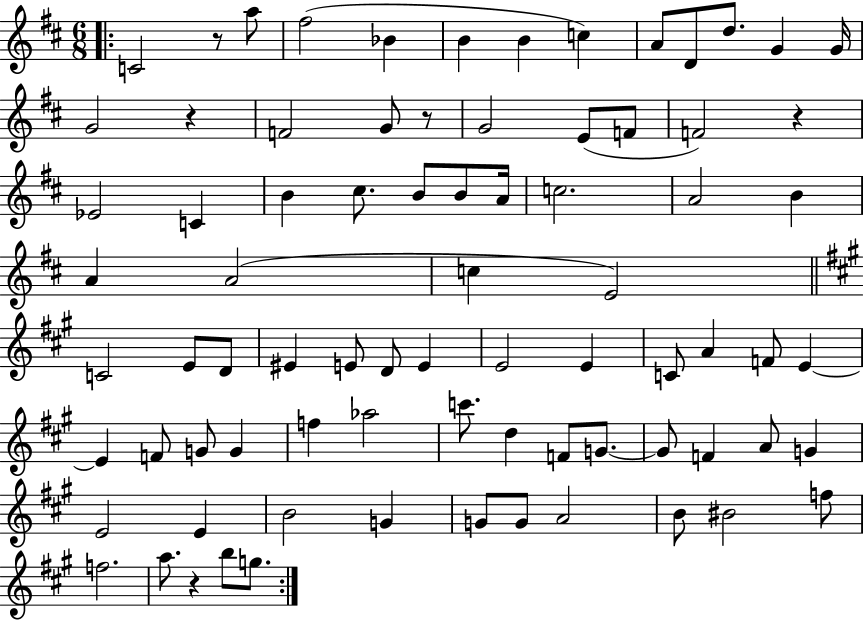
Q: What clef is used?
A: treble